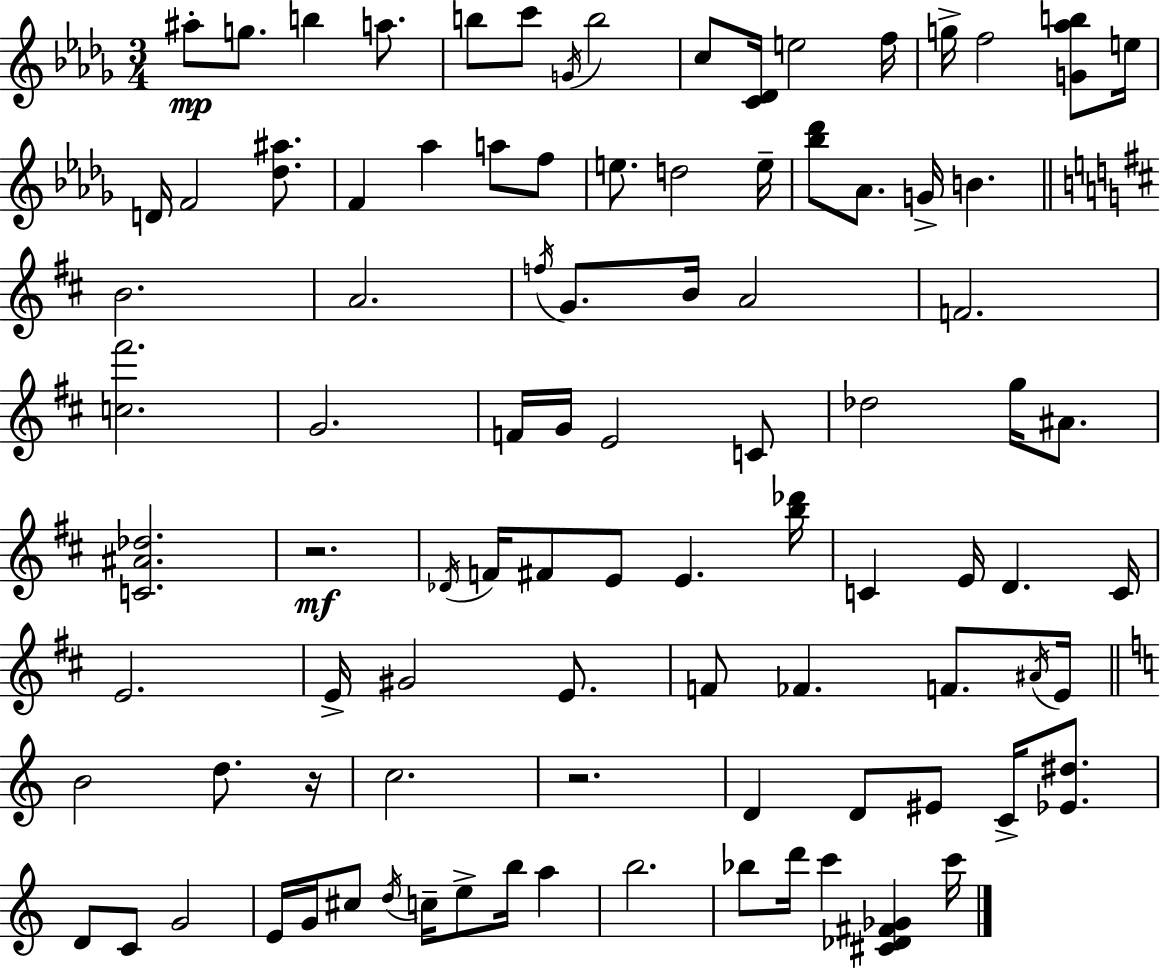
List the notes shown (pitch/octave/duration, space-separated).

A#5/e G5/e. B5/q A5/e. B5/e C6/e {G4/s} B5/h C5/e [C4,Db4]/s E5/h F5/s G5/s F5/h [G4,Ab5,B5]/e E5/s D4/s F4/h [Db5,A#5]/e. F4/q Ab5/q A5/e F5/e E5/e. D5/h E5/s [Bb5,Db6]/e Ab4/e. G4/s B4/q. B4/h. A4/h. {F5/s} G4/e. B4/s A4/h F4/h. [C5,F#6]/h. G4/h. F4/s G4/s E4/h C4/e Db5/h G5/s A#4/e. [C4,A#4,Db5]/h. R/h. {Db4/s} F4/s F#4/e E4/e E4/q. [B5,Db6]/s C4/q E4/s D4/q. C4/s E4/h. E4/s G#4/h E4/e. F4/e Fb4/q. F4/e. {A#4/s} E4/s B4/h D5/e. R/s C5/h. R/h. D4/q D4/e E#4/e C4/s [Eb4,D#5]/e. D4/e C4/e G4/h E4/s G4/s C#5/e {D5/s} C5/s E5/e B5/s A5/q B5/h. Bb5/e D6/s C6/q [C#4,Db4,F#4,Gb4]/q C6/s